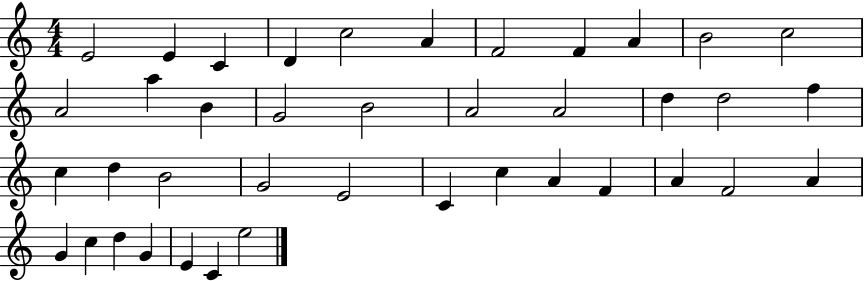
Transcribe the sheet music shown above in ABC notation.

X:1
T:
M:4/4
L:1/8
K:C
E4 E2 C2 | D2 c4 A2 | F4 F2 A2 | B4 c4 |
A4 a2 B2 | G4 B4 | A4 A4 | d2 d4 f2 |
c2 d2 B4 | G4 E4 | C2 c2 A2 F2 | A2 F4 A2 |
G2 c2 d2 G2 | E2 C2 e4 |]